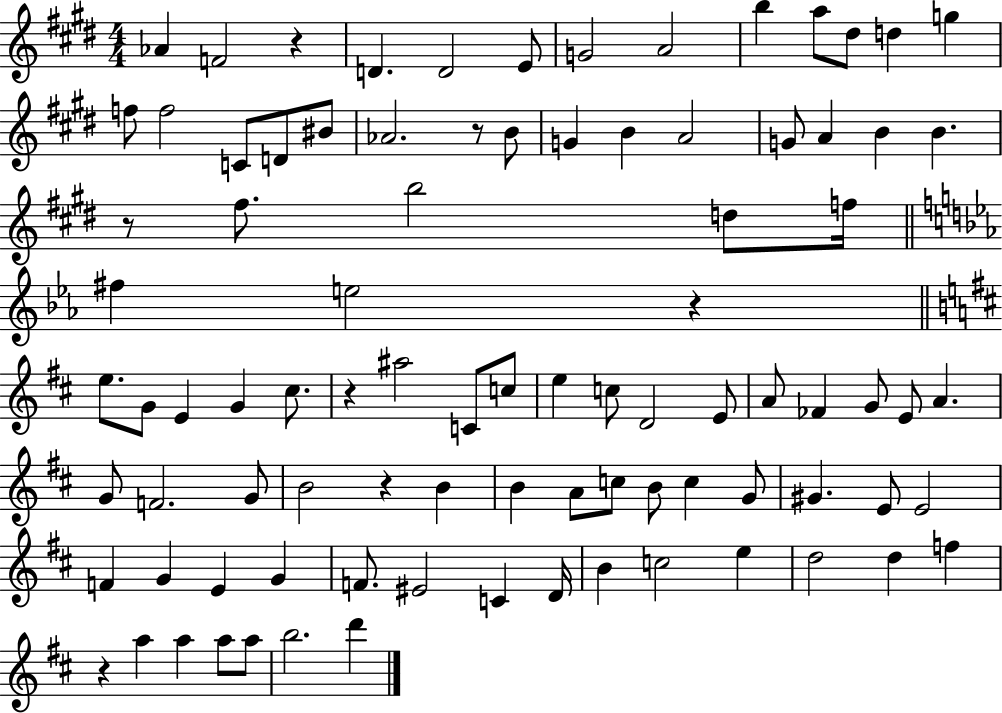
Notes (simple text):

Ab4/q F4/h R/q D4/q. D4/h E4/e G4/h A4/h B5/q A5/e D#5/e D5/q G5/q F5/e F5/h C4/e D4/e B#4/e Ab4/h. R/e B4/e G4/q B4/q A4/h G4/e A4/q B4/q B4/q. R/e F#5/e. B5/h D5/e F5/s F#5/q E5/h R/q E5/e. G4/e E4/q G4/q C#5/e. R/q A#5/h C4/e C5/e E5/q C5/e D4/h E4/e A4/e Fb4/q G4/e E4/e A4/q. G4/e F4/h. G4/e B4/h R/q B4/q B4/q A4/e C5/e B4/e C5/q G4/e G#4/q. E4/e E4/h F4/q G4/q E4/q G4/q F4/e. E#4/h C4/q D4/s B4/q C5/h E5/q D5/h D5/q F5/q R/q A5/q A5/q A5/e A5/e B5/h. D6/q